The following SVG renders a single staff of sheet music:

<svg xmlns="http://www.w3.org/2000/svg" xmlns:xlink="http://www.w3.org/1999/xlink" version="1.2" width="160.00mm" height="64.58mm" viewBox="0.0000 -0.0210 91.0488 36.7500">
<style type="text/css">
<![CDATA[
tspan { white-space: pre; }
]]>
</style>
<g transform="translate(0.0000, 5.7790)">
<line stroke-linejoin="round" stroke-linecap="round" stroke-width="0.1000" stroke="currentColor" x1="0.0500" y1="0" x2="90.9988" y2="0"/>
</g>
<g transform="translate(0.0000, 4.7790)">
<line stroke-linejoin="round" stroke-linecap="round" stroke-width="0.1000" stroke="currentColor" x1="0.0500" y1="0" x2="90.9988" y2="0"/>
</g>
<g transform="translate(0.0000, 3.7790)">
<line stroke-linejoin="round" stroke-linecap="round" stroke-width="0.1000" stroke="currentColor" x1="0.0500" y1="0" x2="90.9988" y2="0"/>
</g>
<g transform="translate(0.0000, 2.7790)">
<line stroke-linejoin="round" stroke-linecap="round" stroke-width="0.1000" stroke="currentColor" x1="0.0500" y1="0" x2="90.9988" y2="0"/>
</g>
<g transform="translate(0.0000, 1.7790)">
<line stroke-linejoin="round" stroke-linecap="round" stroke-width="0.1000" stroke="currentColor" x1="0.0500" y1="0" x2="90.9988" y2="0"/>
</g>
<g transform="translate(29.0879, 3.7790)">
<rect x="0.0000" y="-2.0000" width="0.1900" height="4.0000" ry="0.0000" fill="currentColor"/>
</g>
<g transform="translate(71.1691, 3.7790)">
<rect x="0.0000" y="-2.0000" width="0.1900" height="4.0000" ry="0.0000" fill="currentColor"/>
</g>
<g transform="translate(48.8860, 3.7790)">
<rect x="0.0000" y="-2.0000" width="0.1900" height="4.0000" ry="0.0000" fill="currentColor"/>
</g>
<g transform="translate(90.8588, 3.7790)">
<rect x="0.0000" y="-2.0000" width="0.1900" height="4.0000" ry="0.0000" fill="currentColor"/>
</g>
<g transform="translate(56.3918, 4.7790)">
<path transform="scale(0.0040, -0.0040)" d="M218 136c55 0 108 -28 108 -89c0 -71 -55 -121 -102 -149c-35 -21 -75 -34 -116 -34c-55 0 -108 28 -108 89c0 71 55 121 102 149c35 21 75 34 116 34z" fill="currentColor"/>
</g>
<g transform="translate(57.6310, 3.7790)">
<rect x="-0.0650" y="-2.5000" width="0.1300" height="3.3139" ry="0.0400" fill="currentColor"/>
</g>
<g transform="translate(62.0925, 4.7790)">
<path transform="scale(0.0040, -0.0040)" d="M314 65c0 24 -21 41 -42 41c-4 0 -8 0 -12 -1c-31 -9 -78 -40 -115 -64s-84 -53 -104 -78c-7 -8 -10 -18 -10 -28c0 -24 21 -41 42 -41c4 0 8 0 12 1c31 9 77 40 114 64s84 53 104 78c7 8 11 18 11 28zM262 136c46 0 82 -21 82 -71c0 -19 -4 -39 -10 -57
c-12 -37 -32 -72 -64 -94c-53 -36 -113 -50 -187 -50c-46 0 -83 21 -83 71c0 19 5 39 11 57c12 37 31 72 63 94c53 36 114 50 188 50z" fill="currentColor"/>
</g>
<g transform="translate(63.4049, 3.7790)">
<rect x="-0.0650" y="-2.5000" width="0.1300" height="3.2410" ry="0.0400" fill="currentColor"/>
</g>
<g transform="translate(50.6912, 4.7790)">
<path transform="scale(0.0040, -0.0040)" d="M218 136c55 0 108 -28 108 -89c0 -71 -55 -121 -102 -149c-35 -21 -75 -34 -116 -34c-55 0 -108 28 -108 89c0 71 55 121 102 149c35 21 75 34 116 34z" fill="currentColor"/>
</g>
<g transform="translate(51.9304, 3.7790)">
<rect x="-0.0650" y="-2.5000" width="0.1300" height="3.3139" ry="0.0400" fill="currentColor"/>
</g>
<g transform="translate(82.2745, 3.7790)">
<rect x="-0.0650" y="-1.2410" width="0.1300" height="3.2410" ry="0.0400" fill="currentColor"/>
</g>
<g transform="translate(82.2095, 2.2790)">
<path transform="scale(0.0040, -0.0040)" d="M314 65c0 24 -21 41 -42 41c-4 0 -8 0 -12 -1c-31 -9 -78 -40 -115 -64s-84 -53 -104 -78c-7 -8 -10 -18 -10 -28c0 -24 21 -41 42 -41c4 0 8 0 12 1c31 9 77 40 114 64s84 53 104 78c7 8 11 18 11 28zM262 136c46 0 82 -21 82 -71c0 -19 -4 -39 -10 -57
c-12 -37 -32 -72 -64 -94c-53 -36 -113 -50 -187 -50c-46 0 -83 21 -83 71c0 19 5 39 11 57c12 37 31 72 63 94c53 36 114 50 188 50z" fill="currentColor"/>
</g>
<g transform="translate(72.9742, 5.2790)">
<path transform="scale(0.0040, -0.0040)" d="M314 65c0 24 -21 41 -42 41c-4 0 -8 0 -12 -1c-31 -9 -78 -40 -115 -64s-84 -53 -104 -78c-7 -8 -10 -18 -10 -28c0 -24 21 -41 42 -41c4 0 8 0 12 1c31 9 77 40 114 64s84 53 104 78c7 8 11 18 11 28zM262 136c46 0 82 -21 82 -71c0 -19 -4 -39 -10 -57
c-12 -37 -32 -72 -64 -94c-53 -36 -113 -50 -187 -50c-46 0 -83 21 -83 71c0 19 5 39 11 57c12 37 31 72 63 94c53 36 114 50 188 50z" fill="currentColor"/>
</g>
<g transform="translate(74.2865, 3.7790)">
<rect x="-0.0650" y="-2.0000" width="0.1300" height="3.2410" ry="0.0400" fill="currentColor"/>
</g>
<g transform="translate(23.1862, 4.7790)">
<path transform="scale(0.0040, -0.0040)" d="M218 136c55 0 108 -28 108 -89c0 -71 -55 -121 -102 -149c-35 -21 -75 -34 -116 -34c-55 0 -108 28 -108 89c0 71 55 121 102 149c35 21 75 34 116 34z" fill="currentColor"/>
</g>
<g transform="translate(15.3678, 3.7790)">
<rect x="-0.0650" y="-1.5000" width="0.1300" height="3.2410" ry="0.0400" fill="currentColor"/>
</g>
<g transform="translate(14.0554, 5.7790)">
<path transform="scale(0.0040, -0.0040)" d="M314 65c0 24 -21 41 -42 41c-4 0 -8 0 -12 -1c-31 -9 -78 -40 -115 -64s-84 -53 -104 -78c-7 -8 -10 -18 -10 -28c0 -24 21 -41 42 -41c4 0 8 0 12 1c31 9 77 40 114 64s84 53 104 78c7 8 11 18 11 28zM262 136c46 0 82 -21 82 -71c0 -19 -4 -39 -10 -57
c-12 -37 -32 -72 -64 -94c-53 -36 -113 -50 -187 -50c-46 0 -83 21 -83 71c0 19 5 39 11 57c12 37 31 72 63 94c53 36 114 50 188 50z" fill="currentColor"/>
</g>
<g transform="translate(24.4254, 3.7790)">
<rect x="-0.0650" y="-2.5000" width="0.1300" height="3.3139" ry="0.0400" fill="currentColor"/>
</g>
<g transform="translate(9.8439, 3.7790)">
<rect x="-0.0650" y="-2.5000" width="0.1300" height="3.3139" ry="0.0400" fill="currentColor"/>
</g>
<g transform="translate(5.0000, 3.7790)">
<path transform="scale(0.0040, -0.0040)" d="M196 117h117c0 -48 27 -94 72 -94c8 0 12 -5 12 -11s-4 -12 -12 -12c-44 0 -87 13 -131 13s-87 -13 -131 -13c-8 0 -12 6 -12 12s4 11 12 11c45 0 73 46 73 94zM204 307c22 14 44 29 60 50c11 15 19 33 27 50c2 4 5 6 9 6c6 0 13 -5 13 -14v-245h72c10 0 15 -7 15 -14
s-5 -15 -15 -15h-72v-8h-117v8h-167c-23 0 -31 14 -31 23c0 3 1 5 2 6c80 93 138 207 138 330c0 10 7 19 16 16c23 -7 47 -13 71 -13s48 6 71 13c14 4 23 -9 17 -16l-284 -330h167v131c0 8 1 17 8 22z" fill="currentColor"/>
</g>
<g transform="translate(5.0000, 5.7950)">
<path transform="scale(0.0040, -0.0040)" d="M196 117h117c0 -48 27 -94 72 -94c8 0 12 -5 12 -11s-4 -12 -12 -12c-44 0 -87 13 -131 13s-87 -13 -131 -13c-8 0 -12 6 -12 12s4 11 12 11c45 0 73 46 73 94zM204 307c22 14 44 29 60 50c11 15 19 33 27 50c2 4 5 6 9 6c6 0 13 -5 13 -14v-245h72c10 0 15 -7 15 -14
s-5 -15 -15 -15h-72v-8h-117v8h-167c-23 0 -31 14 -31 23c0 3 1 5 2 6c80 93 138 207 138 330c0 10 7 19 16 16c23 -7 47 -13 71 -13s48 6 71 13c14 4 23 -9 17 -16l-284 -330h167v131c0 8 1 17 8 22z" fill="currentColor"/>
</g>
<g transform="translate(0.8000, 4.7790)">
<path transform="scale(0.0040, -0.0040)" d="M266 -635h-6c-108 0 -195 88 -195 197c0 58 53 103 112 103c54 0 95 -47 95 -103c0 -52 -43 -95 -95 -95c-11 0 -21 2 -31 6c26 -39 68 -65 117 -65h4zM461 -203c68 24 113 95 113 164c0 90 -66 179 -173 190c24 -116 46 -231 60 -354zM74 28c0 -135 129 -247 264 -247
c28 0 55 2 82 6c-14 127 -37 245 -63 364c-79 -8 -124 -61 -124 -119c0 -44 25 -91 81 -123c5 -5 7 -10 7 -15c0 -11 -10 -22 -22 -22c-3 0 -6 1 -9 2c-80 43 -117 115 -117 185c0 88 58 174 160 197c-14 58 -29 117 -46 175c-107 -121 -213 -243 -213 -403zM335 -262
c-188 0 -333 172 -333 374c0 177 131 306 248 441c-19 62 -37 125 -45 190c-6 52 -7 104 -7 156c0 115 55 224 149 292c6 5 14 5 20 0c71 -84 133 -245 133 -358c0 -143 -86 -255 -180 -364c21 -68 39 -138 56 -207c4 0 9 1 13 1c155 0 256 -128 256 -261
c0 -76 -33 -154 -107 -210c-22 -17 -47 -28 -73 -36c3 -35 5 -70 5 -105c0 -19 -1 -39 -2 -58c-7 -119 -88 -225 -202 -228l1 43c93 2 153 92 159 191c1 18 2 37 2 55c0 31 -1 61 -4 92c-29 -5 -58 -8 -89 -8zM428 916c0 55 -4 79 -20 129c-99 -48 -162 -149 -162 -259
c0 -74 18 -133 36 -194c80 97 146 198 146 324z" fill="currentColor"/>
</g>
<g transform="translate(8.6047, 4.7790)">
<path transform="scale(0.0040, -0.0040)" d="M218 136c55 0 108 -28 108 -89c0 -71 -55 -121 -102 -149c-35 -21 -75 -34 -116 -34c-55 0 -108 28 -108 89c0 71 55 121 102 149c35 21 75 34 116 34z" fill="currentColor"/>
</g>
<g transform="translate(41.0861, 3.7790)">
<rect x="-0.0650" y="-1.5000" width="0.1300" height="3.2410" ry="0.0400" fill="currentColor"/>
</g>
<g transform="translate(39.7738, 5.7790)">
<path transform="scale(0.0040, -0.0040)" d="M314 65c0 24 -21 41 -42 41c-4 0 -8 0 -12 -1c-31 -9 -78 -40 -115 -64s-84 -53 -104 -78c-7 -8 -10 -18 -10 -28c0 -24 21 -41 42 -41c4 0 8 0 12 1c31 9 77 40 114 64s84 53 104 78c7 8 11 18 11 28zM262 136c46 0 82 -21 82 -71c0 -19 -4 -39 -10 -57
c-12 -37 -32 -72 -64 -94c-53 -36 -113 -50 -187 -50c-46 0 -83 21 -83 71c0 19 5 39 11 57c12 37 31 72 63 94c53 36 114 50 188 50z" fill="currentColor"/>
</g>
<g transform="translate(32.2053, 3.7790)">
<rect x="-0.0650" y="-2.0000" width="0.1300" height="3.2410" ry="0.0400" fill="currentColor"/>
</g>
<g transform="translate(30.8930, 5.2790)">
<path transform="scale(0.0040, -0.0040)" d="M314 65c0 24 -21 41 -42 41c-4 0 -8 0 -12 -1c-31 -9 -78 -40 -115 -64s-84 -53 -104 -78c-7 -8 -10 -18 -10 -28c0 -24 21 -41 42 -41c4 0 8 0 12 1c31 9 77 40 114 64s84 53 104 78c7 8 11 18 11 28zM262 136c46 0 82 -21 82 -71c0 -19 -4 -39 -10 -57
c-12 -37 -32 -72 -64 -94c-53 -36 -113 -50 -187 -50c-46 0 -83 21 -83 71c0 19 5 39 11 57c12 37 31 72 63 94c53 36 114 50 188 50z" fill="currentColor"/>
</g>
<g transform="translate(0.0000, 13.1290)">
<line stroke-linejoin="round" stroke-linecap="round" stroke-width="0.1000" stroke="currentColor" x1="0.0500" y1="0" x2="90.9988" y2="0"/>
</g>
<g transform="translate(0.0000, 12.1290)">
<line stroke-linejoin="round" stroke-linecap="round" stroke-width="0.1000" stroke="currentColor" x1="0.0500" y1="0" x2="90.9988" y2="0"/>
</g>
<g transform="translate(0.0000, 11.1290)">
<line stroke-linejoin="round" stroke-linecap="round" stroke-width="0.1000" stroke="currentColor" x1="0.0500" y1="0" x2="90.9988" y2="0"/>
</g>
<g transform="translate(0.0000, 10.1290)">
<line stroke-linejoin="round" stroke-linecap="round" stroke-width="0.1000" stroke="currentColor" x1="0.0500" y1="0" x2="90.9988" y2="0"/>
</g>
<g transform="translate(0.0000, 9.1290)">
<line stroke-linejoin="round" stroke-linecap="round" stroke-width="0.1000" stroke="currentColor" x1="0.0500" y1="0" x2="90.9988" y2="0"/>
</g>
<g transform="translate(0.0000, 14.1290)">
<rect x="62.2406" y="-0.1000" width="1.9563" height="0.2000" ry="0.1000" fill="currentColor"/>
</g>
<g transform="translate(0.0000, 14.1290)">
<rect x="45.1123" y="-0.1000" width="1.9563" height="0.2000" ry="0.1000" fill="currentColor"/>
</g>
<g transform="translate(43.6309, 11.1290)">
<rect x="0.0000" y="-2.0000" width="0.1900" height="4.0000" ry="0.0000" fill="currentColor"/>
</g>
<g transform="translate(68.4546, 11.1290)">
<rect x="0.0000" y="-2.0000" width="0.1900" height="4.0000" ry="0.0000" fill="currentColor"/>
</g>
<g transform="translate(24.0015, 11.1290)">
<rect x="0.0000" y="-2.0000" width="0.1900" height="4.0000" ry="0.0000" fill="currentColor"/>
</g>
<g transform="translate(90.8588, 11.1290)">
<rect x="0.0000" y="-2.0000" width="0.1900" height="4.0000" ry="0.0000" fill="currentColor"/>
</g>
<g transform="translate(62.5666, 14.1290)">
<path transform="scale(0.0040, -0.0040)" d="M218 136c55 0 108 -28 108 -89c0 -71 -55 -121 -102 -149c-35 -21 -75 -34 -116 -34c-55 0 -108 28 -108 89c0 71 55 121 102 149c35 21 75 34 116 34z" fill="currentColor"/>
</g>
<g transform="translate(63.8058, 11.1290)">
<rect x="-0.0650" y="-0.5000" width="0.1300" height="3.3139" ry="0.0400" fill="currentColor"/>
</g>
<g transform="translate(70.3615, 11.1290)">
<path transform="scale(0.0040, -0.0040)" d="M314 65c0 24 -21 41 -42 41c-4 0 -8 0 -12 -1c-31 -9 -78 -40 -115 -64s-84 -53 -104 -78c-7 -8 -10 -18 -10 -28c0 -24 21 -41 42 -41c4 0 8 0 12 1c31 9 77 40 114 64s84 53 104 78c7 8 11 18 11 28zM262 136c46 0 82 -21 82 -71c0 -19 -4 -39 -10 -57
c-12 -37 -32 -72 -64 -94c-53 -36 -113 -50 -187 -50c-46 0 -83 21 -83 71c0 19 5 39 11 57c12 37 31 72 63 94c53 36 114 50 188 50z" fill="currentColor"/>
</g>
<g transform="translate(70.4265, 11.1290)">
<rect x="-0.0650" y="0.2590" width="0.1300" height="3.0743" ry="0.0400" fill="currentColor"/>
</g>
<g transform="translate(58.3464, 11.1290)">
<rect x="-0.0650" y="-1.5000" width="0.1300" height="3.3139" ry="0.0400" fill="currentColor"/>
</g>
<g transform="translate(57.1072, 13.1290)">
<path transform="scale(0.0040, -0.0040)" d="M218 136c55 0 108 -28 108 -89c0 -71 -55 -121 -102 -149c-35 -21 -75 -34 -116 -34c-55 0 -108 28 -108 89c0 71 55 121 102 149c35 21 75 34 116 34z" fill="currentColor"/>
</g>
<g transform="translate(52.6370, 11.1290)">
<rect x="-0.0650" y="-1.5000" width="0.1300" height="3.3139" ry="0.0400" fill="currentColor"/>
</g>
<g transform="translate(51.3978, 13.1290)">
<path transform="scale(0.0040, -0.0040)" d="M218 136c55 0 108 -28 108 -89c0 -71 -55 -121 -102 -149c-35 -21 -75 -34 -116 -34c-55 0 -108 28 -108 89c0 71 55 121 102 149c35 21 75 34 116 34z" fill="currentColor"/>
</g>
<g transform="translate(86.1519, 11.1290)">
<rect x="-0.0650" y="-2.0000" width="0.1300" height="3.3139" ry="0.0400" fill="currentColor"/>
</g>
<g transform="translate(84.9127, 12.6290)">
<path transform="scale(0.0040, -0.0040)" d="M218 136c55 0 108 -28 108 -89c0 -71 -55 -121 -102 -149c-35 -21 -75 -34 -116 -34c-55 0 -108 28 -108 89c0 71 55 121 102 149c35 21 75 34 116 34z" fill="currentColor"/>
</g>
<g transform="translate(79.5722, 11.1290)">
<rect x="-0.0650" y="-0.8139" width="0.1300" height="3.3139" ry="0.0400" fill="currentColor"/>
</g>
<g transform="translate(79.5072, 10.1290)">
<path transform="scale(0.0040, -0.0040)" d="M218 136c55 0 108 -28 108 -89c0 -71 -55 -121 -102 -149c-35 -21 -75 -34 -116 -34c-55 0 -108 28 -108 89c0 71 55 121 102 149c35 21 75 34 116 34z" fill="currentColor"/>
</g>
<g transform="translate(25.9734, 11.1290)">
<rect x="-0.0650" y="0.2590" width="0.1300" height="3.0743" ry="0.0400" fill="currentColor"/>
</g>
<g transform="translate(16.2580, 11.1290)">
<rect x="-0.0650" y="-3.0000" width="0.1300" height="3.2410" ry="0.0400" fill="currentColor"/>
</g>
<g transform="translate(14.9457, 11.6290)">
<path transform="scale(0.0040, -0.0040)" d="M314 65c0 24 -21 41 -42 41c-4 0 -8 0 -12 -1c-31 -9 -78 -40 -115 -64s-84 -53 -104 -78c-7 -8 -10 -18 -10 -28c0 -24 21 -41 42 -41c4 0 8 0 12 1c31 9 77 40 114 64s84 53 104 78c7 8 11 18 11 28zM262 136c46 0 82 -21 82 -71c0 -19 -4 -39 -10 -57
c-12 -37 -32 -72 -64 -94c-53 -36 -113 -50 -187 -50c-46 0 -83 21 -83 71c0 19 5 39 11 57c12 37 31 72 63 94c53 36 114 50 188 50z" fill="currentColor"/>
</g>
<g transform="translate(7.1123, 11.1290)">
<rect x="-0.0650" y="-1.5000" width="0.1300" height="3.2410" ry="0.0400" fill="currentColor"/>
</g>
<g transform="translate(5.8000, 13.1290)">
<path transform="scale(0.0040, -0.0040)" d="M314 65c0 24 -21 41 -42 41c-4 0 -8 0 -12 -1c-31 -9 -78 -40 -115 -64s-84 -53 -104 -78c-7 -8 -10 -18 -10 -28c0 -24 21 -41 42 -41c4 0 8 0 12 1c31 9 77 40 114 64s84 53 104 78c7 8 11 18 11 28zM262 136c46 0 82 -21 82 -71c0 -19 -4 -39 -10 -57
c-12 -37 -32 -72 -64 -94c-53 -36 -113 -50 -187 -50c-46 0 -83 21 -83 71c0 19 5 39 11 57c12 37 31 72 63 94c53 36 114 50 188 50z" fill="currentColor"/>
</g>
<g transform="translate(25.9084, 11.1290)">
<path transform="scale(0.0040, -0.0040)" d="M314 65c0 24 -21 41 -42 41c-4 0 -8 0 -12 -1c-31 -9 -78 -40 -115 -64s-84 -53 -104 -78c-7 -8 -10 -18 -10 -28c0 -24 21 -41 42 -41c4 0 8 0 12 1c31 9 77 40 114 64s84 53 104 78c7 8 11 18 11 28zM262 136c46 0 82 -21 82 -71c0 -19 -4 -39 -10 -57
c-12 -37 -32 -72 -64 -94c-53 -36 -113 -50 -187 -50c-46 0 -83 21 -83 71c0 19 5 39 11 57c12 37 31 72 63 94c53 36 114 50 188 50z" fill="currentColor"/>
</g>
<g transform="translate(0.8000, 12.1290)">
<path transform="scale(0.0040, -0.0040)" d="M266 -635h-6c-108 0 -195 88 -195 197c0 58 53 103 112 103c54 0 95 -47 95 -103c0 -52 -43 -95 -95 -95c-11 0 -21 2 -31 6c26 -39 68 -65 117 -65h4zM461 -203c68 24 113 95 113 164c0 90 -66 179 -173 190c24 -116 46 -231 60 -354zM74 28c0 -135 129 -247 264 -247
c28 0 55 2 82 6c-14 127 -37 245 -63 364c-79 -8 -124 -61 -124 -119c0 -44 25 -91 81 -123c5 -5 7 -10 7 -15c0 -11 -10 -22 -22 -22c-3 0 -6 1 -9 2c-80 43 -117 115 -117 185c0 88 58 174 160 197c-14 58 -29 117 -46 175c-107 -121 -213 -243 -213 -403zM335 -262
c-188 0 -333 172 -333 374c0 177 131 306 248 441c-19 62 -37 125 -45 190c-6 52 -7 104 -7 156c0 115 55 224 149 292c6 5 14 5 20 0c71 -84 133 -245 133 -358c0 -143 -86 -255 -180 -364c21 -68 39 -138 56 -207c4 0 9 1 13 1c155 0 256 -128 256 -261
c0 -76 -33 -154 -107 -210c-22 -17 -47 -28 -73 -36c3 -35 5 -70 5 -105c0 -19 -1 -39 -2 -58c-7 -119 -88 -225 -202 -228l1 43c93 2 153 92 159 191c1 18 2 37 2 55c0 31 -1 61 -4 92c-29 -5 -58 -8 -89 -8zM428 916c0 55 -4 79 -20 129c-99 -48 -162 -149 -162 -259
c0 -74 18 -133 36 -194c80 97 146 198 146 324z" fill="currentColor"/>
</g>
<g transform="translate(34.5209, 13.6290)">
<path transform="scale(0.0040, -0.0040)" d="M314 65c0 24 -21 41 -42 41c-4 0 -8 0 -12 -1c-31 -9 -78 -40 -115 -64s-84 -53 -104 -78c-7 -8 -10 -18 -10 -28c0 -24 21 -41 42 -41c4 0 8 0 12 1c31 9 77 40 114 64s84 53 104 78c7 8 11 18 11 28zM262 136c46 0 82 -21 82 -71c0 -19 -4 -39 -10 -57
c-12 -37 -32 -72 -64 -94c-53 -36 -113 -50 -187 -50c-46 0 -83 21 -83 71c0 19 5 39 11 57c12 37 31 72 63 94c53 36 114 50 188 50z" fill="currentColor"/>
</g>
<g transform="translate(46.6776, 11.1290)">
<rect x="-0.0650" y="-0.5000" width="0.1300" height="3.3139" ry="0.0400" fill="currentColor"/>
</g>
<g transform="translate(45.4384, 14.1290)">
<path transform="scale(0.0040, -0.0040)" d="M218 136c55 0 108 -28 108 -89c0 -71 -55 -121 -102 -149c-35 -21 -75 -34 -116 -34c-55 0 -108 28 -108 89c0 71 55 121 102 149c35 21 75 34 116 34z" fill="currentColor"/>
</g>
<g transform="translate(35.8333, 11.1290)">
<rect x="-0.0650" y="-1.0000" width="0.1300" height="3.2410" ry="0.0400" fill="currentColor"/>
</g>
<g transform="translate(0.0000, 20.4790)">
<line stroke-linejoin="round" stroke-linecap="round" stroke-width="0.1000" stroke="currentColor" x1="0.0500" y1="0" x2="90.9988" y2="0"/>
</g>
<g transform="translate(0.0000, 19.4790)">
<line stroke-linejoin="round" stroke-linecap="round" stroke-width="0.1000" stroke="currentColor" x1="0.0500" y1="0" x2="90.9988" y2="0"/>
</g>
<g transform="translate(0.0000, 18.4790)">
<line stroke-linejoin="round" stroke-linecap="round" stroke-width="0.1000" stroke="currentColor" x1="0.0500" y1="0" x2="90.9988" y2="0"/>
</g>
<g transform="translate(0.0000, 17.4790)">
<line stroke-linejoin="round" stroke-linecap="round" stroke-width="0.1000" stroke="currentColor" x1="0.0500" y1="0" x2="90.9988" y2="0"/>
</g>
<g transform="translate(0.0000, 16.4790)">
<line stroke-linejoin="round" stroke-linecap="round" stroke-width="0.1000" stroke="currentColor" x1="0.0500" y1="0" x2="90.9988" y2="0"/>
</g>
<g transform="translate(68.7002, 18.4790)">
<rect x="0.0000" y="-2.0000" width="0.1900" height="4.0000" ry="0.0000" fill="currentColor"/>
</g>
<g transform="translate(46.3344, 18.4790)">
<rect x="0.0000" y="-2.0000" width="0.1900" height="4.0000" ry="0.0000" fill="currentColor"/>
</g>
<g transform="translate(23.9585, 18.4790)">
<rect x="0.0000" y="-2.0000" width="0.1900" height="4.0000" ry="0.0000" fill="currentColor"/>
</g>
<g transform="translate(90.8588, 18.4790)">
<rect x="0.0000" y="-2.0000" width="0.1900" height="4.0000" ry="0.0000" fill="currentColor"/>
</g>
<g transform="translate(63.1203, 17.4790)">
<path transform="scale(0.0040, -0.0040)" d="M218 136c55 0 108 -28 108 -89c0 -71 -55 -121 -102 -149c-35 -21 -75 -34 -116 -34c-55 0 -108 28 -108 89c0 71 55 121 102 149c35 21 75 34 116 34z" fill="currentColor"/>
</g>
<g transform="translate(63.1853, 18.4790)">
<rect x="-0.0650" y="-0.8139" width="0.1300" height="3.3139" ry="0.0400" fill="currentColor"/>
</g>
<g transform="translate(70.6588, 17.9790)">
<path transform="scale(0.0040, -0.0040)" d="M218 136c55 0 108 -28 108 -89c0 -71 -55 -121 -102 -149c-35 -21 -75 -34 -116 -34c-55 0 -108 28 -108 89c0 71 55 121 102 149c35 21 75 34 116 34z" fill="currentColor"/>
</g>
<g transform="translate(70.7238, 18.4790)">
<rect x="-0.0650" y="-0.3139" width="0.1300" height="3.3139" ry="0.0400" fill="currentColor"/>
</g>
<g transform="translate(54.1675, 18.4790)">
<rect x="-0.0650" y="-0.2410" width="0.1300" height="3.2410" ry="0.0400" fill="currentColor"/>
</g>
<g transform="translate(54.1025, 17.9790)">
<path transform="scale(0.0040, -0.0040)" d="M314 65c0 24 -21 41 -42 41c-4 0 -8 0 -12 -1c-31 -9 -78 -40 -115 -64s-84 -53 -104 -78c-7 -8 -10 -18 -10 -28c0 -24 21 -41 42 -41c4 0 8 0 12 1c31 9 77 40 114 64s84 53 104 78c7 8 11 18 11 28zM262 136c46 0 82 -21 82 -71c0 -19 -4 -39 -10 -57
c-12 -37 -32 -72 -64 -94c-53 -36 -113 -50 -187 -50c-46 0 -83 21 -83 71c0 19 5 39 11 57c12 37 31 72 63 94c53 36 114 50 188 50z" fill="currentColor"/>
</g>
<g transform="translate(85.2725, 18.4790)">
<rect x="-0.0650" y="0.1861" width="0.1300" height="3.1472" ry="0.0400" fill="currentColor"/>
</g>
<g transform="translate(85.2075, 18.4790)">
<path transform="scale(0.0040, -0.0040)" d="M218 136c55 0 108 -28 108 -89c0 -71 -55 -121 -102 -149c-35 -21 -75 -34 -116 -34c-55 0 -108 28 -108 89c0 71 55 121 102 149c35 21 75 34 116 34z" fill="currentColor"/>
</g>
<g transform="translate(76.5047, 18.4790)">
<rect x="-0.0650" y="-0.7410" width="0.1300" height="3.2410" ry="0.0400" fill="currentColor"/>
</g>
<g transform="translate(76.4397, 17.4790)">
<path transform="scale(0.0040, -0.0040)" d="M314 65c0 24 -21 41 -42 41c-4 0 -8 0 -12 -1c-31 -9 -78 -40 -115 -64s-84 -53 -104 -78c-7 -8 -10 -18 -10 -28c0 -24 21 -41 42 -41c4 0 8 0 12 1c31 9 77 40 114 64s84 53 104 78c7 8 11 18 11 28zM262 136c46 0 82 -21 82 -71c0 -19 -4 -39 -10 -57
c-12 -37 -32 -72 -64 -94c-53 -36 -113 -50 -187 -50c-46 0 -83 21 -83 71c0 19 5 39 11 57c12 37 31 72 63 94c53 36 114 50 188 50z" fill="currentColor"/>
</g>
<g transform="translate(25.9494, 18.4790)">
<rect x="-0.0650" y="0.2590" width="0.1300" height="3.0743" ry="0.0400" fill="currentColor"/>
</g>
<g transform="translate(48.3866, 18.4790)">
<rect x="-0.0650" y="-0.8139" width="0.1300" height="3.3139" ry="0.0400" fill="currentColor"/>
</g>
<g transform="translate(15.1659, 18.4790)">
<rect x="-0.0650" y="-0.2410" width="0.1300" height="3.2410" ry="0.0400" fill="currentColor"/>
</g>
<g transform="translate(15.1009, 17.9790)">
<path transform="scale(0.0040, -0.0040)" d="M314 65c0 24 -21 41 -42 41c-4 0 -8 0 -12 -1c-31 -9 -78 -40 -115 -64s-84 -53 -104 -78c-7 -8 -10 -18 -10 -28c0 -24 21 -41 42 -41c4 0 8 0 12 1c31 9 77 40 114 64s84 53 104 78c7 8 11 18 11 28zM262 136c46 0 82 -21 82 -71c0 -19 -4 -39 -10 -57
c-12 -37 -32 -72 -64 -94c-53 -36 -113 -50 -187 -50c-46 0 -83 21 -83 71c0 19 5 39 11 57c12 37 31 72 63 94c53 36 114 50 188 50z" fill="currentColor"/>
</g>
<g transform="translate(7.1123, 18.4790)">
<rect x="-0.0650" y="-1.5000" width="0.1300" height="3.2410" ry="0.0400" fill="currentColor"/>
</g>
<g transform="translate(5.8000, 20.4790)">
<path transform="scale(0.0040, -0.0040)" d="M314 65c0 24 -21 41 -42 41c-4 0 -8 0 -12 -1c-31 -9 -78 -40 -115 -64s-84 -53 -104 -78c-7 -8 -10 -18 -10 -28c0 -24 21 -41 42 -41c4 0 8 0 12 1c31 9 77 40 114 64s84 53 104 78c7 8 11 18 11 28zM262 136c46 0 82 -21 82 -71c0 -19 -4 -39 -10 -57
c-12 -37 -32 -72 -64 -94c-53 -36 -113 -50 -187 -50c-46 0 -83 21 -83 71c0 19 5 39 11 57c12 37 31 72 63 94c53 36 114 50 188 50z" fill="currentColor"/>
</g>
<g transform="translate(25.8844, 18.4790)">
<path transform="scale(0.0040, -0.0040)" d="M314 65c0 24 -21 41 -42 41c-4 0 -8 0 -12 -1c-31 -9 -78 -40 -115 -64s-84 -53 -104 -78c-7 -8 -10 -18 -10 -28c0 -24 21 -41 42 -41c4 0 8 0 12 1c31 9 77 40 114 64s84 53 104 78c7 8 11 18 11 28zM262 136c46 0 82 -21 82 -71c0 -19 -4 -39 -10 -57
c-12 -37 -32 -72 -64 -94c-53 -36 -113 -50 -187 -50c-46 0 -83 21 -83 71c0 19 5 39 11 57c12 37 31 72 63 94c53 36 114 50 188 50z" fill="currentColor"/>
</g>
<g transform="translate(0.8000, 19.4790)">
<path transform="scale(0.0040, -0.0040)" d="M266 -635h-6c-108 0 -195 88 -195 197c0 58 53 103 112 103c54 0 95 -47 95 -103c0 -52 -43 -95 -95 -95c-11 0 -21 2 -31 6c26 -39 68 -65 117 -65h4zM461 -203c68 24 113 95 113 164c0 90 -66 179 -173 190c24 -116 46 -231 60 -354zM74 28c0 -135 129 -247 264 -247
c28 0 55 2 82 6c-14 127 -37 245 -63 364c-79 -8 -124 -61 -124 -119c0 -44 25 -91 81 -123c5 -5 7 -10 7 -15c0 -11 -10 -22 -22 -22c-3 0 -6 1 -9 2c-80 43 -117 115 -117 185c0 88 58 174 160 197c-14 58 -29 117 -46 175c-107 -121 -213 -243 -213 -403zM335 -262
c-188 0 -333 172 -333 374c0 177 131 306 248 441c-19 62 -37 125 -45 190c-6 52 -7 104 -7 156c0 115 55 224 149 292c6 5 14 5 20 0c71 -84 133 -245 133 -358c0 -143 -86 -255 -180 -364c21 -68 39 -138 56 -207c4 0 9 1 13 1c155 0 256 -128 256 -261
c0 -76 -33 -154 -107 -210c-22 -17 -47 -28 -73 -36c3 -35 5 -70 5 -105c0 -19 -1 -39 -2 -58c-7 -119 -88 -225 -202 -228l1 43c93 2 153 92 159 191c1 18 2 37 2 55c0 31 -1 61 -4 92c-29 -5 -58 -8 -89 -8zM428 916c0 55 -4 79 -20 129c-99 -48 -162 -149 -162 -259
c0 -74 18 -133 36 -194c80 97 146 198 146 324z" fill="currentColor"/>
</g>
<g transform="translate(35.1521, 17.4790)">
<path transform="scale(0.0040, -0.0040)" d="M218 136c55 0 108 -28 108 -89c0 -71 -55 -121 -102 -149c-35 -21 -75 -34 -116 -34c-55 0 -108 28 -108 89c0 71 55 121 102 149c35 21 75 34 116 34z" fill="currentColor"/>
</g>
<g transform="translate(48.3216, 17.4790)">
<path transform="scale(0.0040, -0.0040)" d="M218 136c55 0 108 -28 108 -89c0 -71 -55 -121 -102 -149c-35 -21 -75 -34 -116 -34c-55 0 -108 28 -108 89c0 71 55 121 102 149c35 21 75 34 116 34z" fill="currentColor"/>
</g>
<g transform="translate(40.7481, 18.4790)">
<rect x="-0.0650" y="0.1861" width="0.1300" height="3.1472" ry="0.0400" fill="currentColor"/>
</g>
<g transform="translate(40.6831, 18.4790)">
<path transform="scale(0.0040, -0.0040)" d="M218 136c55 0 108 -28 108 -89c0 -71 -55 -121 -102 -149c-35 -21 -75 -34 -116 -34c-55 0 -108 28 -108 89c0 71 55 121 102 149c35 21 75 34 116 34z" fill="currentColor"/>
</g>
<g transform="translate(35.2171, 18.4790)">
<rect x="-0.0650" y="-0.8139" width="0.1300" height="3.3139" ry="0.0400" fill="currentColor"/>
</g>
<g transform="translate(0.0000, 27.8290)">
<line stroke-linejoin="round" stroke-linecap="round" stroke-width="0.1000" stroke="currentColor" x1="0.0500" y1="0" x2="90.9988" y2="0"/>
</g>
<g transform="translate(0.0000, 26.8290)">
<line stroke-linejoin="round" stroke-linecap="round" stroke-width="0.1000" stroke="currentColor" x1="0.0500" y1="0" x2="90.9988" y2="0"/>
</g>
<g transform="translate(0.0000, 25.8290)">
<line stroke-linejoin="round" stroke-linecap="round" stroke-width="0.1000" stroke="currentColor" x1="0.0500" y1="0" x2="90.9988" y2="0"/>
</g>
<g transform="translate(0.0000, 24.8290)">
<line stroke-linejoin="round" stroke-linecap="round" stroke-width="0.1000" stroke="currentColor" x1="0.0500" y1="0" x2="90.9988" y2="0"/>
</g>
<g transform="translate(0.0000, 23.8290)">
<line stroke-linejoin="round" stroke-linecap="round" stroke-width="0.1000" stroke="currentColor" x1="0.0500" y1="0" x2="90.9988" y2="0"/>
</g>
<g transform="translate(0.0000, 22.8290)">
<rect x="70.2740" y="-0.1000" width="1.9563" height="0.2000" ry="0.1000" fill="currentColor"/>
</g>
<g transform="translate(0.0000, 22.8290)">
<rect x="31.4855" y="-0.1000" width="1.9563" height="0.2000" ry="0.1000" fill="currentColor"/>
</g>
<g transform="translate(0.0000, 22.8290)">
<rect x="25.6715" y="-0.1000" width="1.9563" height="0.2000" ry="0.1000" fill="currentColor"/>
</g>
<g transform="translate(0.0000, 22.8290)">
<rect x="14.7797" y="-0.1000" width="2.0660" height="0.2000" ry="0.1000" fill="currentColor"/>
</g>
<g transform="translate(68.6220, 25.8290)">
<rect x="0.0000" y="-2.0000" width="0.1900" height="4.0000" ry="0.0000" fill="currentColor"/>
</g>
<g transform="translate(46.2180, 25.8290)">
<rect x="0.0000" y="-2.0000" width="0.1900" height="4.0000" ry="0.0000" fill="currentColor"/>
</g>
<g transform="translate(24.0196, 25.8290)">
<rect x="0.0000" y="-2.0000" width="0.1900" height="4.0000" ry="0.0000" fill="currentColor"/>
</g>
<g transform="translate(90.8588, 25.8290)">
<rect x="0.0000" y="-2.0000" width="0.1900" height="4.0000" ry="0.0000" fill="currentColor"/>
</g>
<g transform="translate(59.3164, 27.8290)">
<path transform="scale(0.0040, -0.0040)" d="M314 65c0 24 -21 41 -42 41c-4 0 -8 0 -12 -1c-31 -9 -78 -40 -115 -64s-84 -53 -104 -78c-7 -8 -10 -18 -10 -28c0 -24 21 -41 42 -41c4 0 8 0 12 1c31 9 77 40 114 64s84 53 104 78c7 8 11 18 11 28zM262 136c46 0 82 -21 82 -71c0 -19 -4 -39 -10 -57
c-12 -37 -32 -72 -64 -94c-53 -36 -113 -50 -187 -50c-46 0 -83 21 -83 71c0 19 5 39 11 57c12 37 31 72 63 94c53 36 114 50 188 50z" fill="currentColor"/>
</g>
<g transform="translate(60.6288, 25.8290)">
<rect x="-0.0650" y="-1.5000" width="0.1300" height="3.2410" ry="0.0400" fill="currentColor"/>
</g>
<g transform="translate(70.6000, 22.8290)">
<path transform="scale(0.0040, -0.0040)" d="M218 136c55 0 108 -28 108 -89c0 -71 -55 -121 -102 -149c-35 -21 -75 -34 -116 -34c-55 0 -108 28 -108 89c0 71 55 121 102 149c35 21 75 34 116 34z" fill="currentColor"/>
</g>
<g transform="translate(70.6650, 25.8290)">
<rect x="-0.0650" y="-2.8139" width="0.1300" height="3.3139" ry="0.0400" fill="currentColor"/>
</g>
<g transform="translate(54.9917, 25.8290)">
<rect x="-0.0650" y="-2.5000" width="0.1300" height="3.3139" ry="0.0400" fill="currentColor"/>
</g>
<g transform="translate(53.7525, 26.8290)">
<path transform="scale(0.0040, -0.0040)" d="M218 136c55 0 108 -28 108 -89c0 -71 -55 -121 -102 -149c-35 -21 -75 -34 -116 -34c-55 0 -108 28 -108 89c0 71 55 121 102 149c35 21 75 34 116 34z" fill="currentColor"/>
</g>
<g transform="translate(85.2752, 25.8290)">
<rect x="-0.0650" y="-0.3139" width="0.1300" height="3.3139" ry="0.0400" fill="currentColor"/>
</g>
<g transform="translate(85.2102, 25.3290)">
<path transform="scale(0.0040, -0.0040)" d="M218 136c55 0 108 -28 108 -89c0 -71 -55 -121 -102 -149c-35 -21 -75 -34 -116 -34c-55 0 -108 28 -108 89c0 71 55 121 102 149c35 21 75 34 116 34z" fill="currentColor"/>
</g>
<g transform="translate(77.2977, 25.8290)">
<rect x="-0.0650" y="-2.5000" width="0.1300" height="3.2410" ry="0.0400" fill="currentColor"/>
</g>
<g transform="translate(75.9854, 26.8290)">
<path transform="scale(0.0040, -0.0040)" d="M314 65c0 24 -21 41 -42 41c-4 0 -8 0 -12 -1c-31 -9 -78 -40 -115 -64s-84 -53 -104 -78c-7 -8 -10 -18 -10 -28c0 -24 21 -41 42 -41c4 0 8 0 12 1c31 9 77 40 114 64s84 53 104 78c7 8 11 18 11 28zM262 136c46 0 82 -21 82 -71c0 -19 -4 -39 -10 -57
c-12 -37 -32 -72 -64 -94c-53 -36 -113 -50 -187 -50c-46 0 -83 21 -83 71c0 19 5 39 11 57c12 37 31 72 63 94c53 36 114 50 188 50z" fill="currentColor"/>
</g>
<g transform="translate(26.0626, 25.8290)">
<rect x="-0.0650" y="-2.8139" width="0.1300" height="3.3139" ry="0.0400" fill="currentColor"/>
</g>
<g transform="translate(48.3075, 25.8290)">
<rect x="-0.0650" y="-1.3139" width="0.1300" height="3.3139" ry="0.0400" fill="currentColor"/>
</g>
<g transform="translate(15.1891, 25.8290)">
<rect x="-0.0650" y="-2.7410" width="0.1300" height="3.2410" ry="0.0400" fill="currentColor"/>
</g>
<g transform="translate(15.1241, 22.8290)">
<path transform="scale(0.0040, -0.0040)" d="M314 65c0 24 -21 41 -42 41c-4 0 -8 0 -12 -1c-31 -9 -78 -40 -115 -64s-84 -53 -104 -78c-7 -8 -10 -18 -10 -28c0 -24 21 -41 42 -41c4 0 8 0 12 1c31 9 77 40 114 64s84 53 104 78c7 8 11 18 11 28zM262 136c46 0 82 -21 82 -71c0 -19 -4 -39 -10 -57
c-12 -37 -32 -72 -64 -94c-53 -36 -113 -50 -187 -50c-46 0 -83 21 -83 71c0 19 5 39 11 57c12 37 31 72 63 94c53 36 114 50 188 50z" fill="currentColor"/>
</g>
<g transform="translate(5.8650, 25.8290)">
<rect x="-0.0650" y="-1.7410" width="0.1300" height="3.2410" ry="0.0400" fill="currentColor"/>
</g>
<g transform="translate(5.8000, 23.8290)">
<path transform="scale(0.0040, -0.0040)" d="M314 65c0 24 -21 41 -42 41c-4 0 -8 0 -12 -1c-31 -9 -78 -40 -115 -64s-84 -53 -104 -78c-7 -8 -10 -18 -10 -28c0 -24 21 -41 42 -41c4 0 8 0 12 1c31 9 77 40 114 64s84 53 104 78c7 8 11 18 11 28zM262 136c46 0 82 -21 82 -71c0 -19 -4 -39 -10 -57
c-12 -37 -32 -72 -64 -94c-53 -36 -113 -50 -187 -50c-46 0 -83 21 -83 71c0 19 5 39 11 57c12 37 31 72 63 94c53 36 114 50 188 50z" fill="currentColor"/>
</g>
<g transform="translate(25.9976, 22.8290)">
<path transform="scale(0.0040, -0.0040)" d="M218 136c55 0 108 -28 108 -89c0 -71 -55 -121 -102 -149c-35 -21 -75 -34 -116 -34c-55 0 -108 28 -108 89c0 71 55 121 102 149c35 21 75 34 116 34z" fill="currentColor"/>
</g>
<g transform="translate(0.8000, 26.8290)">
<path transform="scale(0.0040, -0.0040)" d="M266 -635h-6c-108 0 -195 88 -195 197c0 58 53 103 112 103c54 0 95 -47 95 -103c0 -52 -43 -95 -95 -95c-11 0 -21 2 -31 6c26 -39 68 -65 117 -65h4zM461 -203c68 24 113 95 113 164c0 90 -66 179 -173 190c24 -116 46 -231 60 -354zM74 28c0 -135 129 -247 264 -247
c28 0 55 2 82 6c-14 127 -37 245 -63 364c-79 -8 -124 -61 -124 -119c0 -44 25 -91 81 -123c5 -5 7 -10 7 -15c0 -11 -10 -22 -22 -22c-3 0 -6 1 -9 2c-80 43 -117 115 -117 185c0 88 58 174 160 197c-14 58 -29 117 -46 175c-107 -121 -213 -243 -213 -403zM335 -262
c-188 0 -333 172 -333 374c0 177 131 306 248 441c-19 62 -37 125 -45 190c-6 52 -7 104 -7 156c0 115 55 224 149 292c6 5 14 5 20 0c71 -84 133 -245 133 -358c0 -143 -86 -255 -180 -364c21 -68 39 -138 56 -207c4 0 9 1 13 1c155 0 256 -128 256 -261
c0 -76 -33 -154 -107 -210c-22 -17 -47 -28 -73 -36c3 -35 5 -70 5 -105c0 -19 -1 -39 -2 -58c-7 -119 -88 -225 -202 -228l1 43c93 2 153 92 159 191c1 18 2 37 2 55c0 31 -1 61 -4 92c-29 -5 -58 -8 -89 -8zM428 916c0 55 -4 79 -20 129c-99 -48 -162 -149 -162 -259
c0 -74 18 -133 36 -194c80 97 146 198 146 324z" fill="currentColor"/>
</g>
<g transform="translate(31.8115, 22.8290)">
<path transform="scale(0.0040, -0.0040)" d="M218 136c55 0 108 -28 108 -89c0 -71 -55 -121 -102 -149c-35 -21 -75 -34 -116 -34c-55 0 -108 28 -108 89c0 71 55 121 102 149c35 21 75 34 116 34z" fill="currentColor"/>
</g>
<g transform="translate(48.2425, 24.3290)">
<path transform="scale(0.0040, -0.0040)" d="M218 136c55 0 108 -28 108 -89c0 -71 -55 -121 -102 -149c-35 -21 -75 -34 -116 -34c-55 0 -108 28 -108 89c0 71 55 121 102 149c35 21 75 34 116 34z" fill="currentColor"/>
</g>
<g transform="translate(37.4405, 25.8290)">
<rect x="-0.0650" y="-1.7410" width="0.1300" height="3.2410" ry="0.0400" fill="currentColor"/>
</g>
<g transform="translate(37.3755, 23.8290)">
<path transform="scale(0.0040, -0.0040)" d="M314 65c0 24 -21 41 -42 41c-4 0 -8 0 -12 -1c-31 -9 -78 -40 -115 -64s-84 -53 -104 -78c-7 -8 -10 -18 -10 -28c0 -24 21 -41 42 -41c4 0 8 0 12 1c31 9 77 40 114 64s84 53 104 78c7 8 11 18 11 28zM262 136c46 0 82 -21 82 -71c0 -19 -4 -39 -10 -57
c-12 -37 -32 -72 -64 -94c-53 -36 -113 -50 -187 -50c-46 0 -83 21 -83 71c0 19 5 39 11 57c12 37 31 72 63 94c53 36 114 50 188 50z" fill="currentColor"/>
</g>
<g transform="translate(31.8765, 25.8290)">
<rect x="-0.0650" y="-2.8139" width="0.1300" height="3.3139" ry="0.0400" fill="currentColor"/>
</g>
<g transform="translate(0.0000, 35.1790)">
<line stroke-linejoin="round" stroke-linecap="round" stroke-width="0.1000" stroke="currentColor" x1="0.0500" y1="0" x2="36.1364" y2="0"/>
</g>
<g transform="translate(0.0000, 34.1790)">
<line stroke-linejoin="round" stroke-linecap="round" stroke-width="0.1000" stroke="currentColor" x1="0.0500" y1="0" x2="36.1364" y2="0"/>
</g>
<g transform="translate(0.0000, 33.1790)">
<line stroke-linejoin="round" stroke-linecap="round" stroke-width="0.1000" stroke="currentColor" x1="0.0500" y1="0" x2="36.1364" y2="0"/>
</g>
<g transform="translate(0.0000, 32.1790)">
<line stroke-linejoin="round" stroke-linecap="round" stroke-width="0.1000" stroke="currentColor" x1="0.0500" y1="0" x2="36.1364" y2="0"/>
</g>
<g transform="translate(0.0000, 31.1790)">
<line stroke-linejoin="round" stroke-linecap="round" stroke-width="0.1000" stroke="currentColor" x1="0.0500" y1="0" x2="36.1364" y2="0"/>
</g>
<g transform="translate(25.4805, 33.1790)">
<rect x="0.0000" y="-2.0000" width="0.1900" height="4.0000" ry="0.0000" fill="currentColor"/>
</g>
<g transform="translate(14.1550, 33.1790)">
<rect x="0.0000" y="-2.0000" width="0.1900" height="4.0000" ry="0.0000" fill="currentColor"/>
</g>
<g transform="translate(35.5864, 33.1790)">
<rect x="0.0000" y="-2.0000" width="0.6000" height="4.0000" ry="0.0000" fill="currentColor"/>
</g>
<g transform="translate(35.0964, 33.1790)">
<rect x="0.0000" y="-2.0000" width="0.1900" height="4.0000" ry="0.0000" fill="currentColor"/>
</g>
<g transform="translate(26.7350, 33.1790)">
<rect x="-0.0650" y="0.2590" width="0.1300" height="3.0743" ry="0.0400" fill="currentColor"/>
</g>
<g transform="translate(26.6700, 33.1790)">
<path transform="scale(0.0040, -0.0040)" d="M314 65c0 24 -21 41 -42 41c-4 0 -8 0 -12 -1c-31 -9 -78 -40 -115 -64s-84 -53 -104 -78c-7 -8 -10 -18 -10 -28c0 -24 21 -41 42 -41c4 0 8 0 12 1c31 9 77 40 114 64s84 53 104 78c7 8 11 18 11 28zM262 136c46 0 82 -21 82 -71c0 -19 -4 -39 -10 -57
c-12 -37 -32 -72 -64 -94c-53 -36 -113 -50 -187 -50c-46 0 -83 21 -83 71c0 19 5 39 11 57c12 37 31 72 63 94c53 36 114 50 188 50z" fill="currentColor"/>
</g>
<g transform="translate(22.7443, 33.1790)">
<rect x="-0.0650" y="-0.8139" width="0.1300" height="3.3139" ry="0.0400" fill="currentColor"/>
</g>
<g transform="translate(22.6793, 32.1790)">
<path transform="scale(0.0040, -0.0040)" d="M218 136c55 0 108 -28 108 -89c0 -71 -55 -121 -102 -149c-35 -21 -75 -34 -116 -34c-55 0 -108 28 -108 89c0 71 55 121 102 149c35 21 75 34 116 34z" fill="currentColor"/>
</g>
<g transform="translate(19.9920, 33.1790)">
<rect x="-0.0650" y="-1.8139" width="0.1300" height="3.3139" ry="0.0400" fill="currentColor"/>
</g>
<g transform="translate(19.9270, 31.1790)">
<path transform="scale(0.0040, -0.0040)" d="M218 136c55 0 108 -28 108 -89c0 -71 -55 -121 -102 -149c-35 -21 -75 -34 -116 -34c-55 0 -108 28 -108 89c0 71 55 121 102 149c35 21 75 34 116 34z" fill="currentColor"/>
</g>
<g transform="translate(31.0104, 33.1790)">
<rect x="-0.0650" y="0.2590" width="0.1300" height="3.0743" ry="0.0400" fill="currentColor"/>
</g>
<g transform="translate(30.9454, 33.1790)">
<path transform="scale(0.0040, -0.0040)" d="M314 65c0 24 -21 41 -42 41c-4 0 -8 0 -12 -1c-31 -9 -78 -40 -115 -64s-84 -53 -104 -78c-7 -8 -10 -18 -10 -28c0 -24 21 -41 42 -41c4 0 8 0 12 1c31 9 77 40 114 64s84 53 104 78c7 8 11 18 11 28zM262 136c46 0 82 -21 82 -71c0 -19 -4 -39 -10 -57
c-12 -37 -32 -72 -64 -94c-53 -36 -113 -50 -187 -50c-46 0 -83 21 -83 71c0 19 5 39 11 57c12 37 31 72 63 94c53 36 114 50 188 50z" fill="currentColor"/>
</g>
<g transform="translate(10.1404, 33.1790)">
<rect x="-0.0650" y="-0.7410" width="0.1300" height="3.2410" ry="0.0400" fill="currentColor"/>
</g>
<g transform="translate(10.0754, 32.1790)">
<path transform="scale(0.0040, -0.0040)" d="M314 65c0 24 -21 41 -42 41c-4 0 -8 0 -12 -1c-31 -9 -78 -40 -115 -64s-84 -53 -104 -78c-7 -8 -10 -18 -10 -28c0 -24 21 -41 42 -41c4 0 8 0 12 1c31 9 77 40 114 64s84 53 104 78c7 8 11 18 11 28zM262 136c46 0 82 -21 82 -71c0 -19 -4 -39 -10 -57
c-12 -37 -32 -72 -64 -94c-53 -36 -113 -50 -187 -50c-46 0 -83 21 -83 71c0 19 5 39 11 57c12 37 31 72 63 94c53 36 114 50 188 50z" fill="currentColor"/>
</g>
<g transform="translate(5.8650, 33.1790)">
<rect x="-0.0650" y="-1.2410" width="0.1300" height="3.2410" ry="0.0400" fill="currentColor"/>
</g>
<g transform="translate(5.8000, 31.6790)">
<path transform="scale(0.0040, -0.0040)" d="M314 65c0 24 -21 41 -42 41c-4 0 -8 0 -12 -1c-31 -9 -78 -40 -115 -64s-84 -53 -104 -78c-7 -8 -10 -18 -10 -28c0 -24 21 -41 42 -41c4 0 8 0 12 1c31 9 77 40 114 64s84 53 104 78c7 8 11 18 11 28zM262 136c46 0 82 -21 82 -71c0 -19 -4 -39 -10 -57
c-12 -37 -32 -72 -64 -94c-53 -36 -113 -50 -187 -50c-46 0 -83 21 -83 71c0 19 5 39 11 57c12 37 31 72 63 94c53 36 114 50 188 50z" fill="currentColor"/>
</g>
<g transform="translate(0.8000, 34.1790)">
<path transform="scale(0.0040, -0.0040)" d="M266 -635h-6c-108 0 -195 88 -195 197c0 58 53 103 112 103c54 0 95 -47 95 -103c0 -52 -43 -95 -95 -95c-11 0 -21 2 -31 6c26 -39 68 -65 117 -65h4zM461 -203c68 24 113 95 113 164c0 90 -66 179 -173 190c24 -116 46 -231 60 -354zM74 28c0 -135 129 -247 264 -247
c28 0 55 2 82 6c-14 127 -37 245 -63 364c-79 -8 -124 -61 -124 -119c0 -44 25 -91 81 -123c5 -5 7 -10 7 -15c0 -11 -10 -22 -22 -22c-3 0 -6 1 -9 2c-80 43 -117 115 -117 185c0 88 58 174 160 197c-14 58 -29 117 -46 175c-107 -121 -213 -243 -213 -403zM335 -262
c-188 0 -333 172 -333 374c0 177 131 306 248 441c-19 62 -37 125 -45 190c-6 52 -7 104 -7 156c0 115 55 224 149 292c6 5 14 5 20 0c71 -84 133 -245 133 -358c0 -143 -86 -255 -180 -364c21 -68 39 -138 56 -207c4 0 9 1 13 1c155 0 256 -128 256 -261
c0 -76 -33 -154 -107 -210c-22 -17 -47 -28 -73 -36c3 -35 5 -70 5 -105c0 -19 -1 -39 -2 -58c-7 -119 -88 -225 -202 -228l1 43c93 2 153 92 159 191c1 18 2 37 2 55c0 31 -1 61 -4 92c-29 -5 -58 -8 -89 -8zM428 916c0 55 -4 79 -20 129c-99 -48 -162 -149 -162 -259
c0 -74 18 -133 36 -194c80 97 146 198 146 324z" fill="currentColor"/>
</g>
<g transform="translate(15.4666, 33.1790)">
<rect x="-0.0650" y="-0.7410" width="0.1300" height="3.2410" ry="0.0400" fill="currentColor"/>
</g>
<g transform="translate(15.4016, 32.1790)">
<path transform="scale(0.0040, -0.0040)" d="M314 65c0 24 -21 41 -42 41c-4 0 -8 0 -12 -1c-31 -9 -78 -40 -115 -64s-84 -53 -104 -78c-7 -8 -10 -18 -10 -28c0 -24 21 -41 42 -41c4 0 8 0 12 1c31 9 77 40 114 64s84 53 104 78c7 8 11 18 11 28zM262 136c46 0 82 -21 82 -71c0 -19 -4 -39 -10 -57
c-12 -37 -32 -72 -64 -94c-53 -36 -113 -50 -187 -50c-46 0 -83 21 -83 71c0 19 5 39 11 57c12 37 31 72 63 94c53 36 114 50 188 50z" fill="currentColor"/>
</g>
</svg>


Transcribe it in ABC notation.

X:1
T:
M:4/4
L:1/8
K:C
G2 E4 G2 | F4 E4 | G2 G2 G4 | F4 e4 |
E4 A4 | B4 D4 | C2 E2 E2 C2 | B4 d2 F2 |
E4 c4 | B4 d2 B2 | d2 c4 d2 | c2 d4 B2 |
f4 a4 | a2 a2 f4 | e2 G2 E4 | a2 G4 c2 |
e4 d4 | d4 f2 d2 | B4 B4 |]